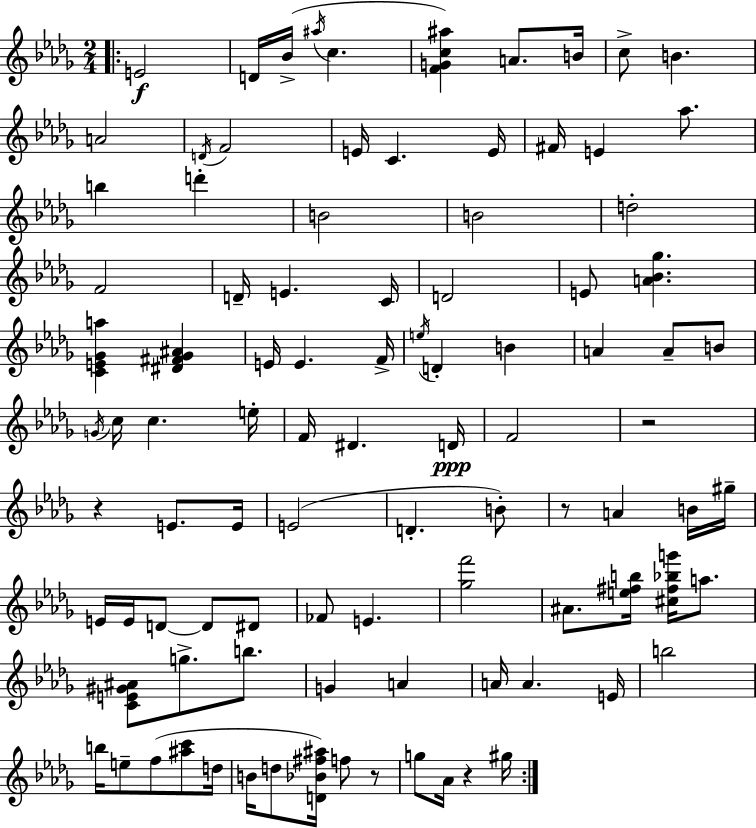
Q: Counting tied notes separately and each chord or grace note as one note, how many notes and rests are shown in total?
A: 96